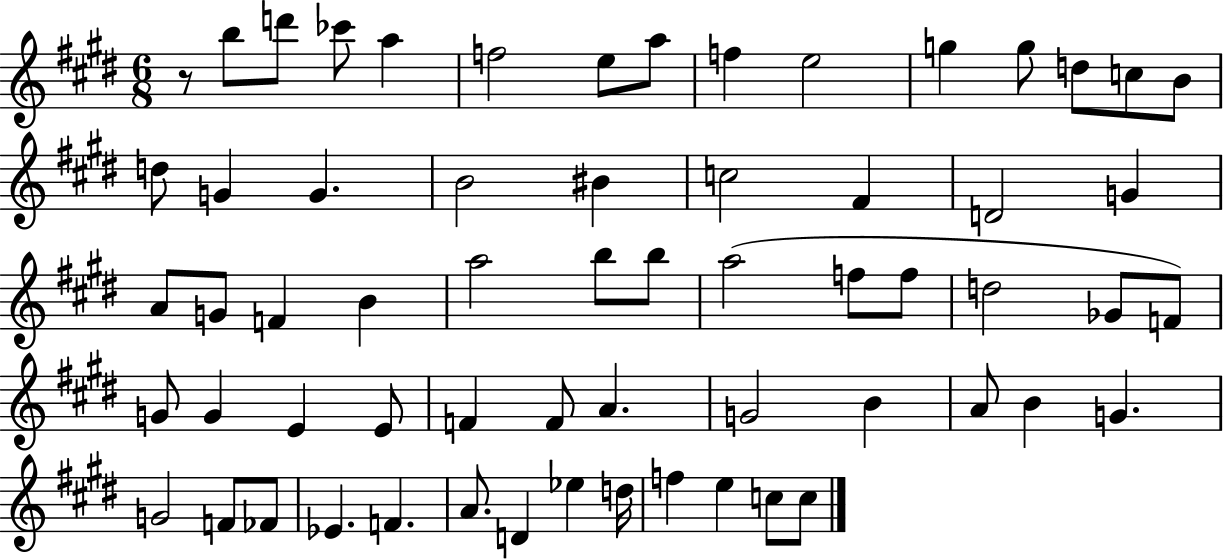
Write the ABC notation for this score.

X:1
T:
M:6/8
L:1/8
K:E
z b =d' _c' a2 | =f4 e a | =f2 e4 | =g2 =g =d =c B |
=d =G2 =G3 | B4 ^B2 | =c4 F2 | =D4 =G2 |
A =G =F2 B2 | a4 b b | (a4 =f =f | =d4 _G =F) |
=G =G2 E2 E | =F2 =F A3 | =G4 B2 | A B2 =G3 |
=G4 =F _F | _E3 =F3 | A3/2 =D2 _e2 =d/2 | =f2 e2 =c =c |]